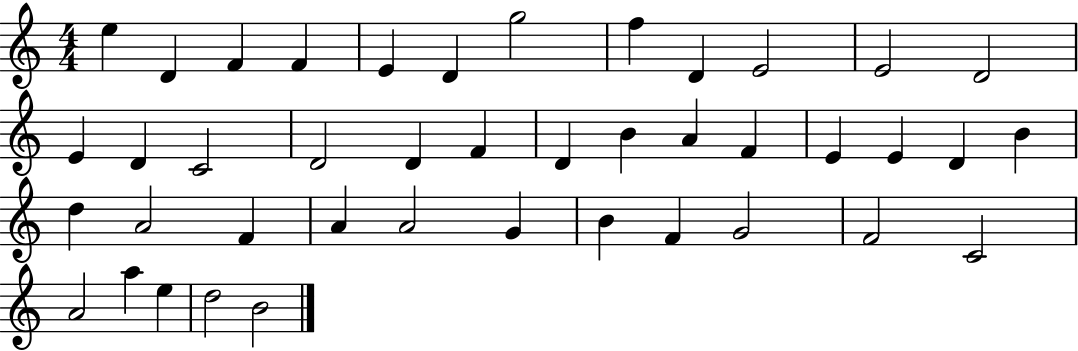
E5/q D4/q F4/q F4/q E4/q D4/q G5/h F5/q D4/q E4/h E4/h D4/h E4/q D4/q C4/h D4/h D4/q F4/q D4/q B4/q A4/q F4/q E4/q E4/q D4/q B4/q D5/q A4/h F4/q A4/q A4/h G4/q B4/q F4/q G4/h F4/h C4/h A4/h A5/q E5/q D5/h B4/h